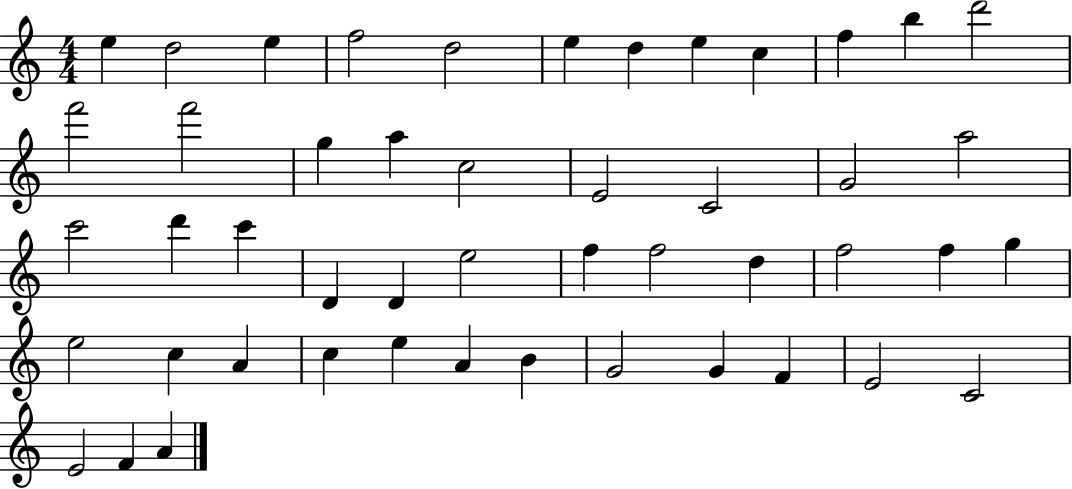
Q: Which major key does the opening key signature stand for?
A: C major